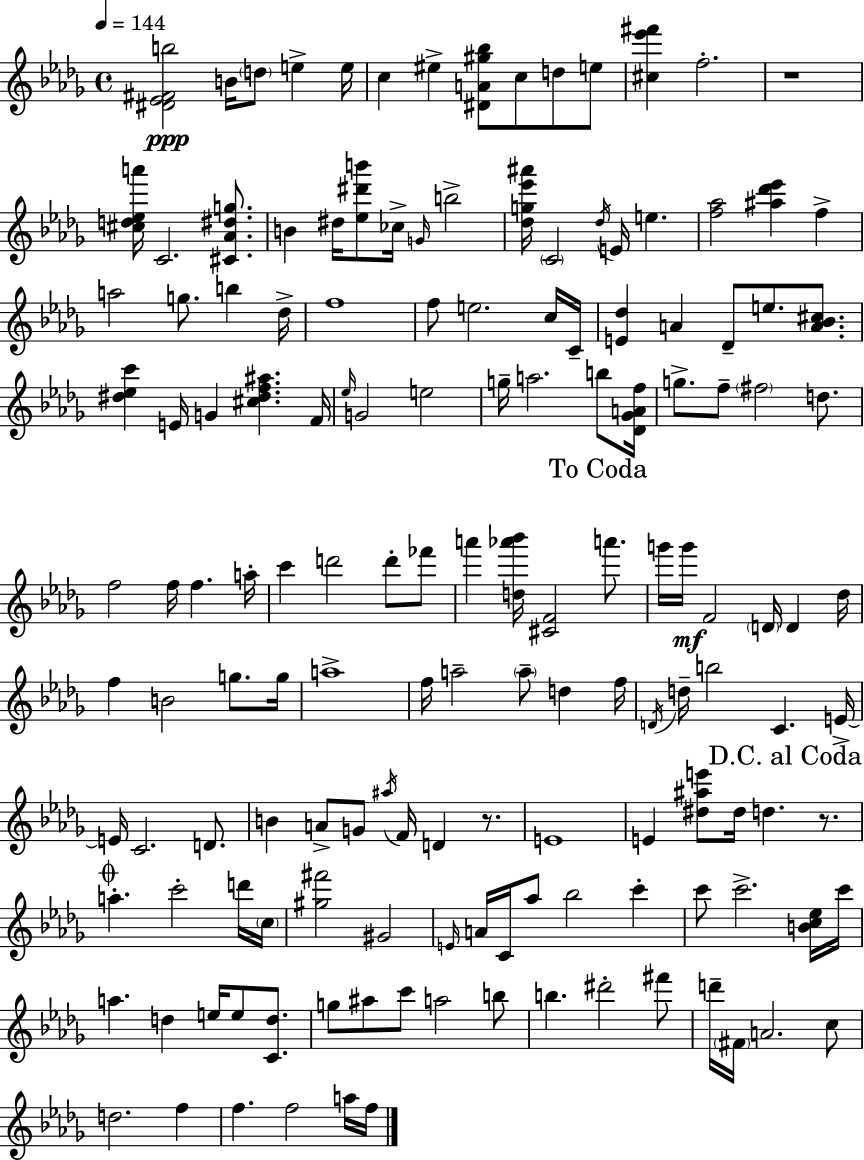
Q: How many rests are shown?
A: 3